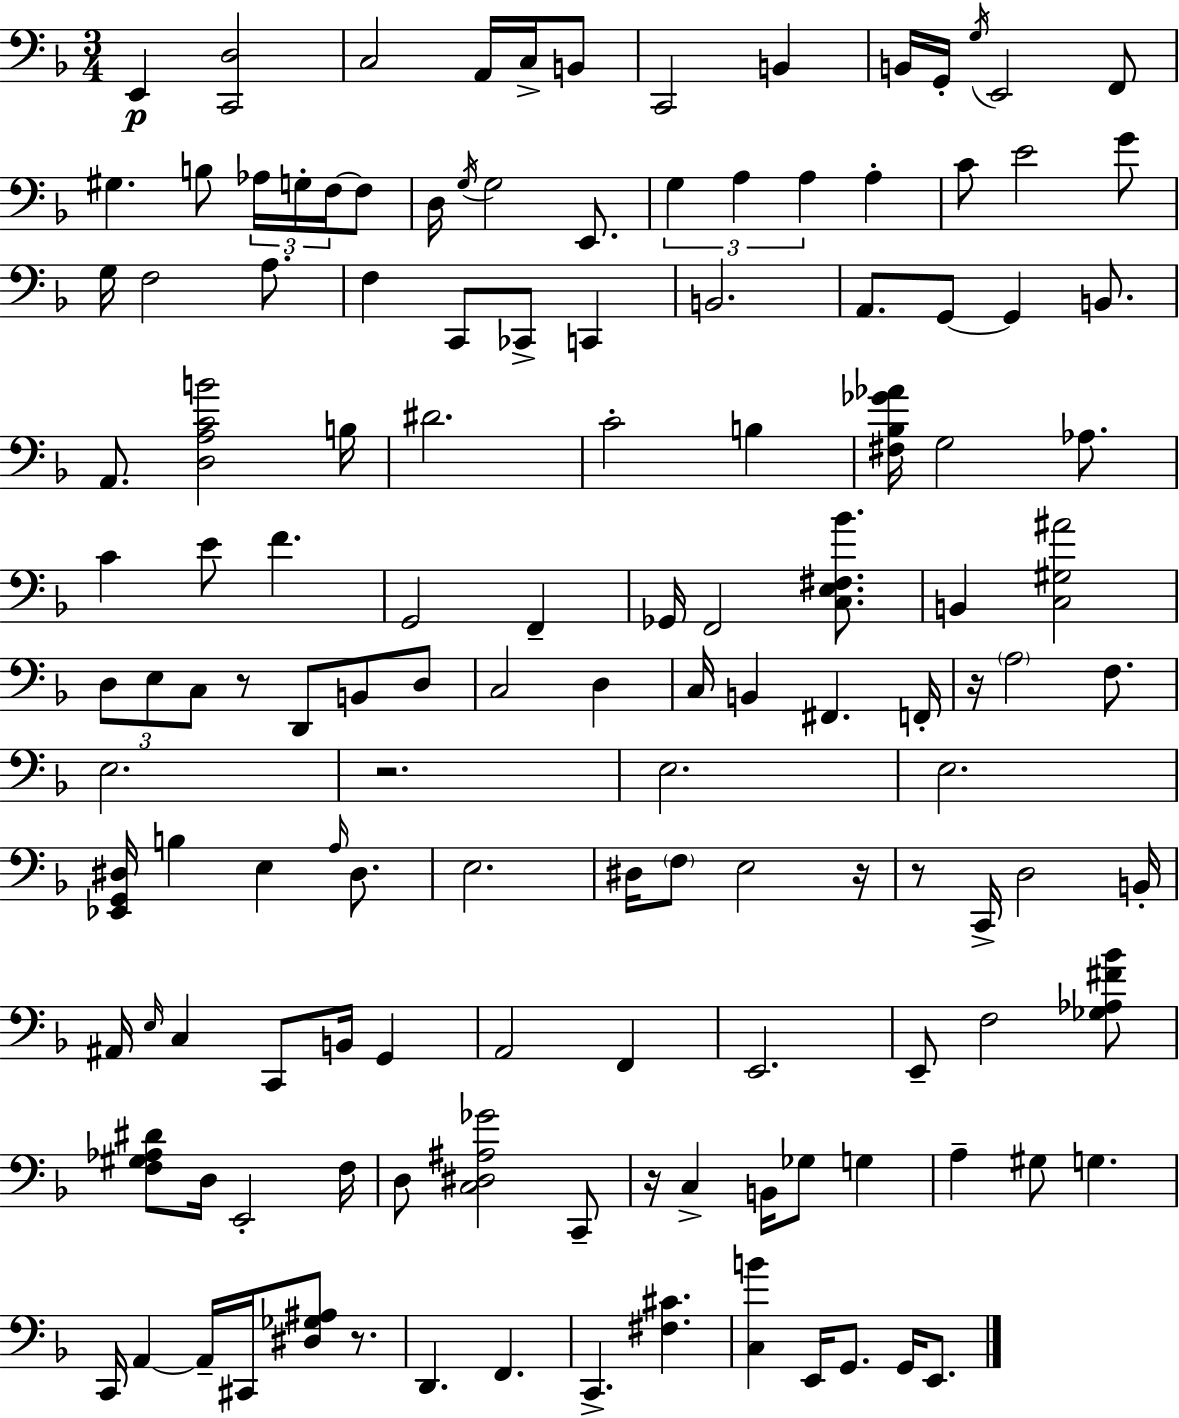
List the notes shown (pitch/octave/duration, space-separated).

E2/q [C2,D3]/h C3/h A2/s C3/s B2/e C2/h B2/q B2/s G2/s {G3/s} E2/h F2/e G#3/q. B3/e 3(Ab3/s G3/s F3/s) F3/e D3/s {G3/s} G3/h E2/e. 3(G3/q A3/q A3/q) A3/q C4/e E4/h G4/e G3/s F3/h A3/e. F3/q C2/e Cb2/e C2/q B2/h. A2/e. G2/e G2/q B2/e. A2/e. [D3,A3,C4,B4]/h B3/s D#4/h. C4/h B3/q [F#3,Bb3,Gb4,Ab4]/s G3/h Ab3/e. C4/q E4/e F4/q. G2/h F2/q Gb2/s F2/h [C3,E3,F#3,Bb4]/e. B2/q [C3,G#3,A#4]/h 3(D3/e E3/e C3/e) R/e D2/e B2/e D3/e C3/h D3/q C3/s B2/q F#2/q. F2/s R/s A3/h F3/e. E3/h. R/h. E3/h. E3/h. [Eb2,G2,D#3]/s B3/q E3/q {A3/s} D#3/e. E3/h. D#3/s F3/e E3/h R/s R/e C2/s D3/h B2/s A#2/s {E3/s} C3/q C2/e B2/s G2/q A2/h F2/q E2/h. E2/e F3/h [Gb3,Ab3,F#4,Bb4]/e [F3,G#3,Ab3,D#4]/e D3/s E2/h F3/s D3/e [C3,D#3,A#3,Gb4]/h C2/e R/s C3/q B2/s Gb3/e G3/q A3/q G#3/e G3/q. C2/s A2/q A2/s C#2/s [D#3,Gb3,A#3]/e R/e. D2/q. F2/q. C2/q. [F#3,C#4]/q. [C3,B4]/q E2/s G2/e. G2/s E2/e.